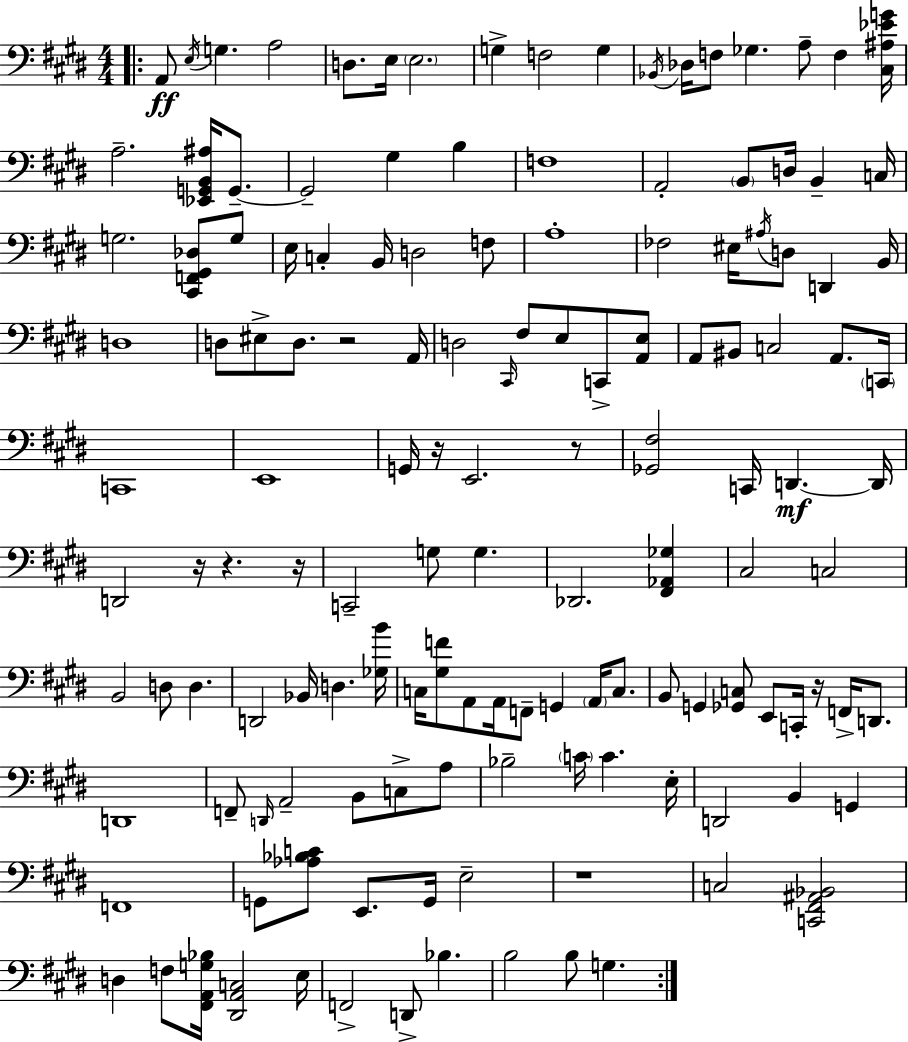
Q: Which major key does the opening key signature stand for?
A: E major